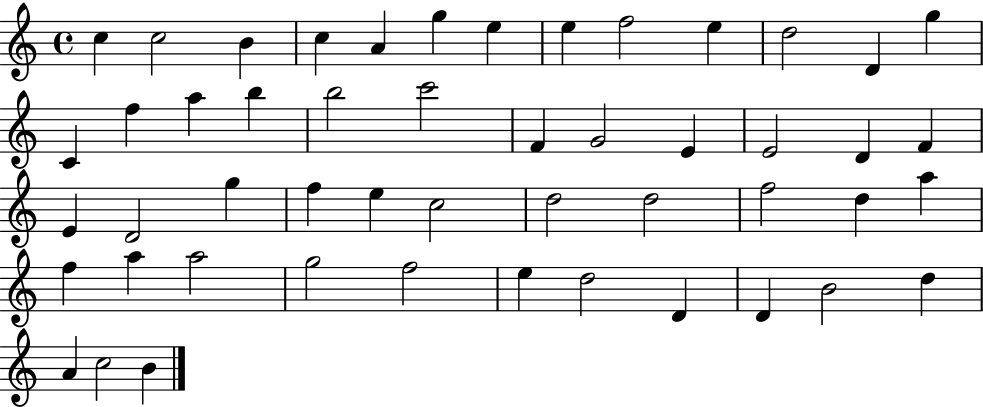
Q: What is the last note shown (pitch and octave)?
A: B4